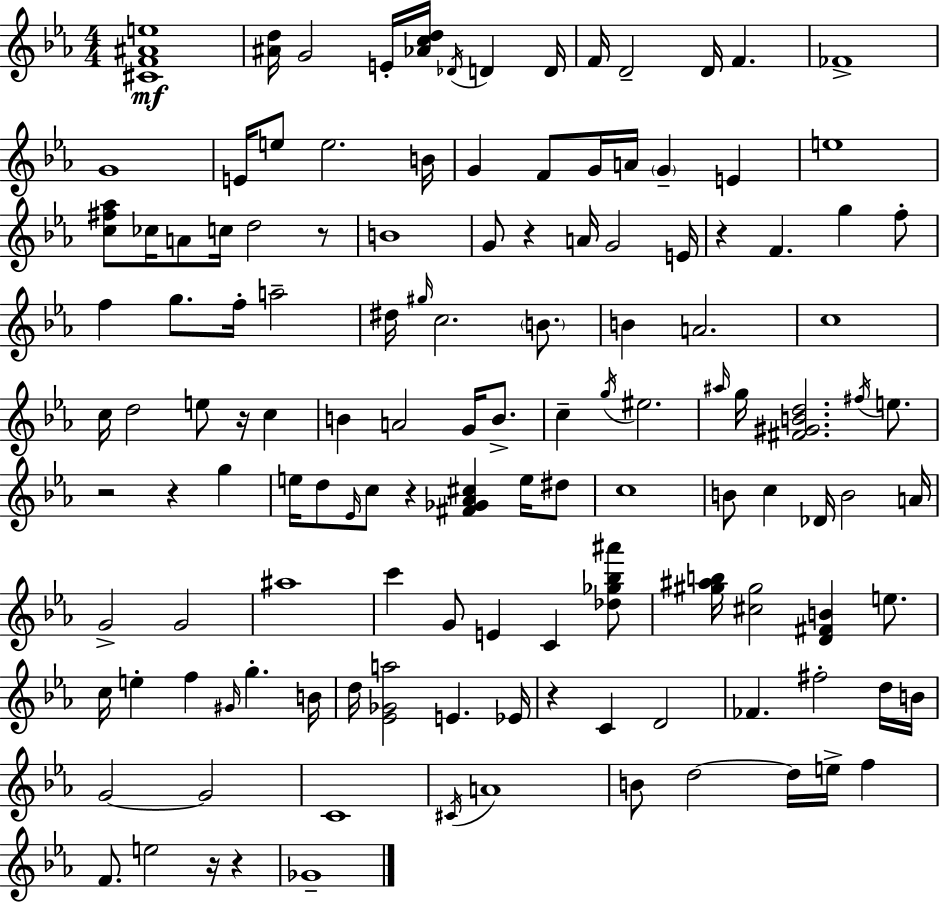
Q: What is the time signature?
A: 4/4